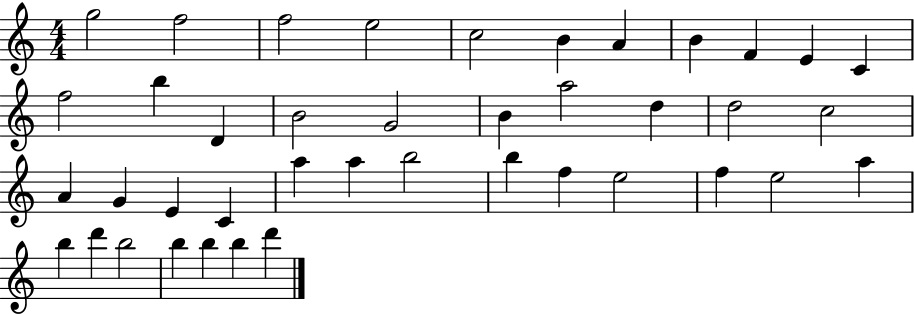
G5/h F5/h F5/h E5/h C5/h B4/q A4/q B4/q F4/q E4/q C4/q F5/h B5/q D4/q B4/h G4/h B4/q A5/h D5/q D5/h C5/h A4/q G4/q E4/q C4/q A5/q A5/q B5/h B5/q F5/q E5/h F5/q E5/h A5/q B5/q D6/q B5/h B5/q B5/q B5/q D6/q